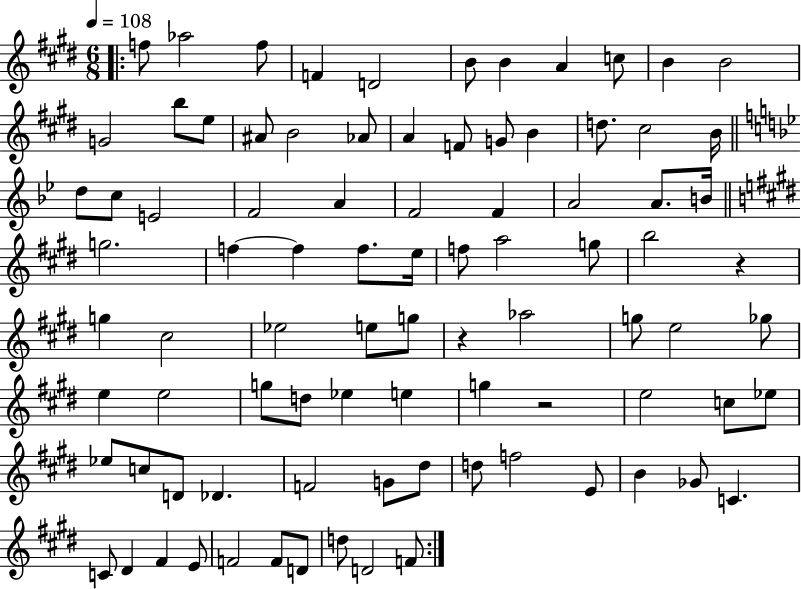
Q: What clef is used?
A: treble